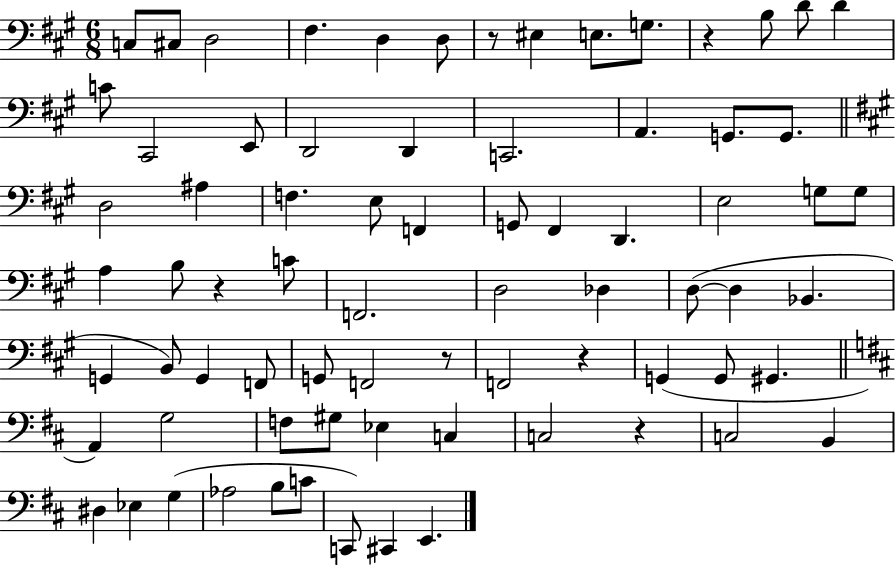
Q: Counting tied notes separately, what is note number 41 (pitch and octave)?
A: Bb2